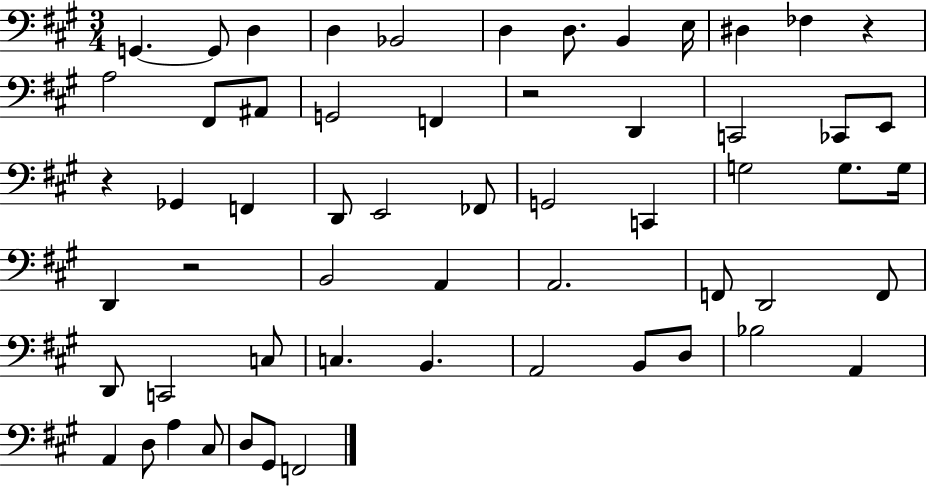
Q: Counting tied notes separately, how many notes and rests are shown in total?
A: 58